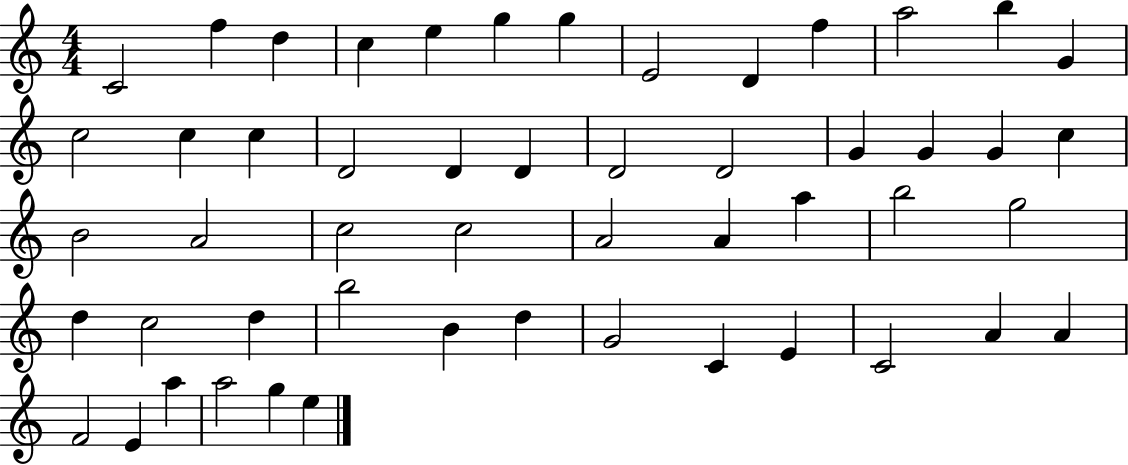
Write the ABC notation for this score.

X:1
T:
M:4/4
L:1/8
K:C
C4 f2 d2 | c2 e2 g2 g2 | E4 D2 f2 | a4 b2 G2 |
c4 c2 c2 | D4 D2 D2 | D4 D4 | G2 G2 G2 c2 |
B4 A4 | c4 c4 | A4 A2 a2 | b4 g4 |
d2 c4 d2 | b4 B2 d2 | G4 C2 E2 | C4 A2 A2 |
F4 E2 a2 | a4 g2 e2 |]